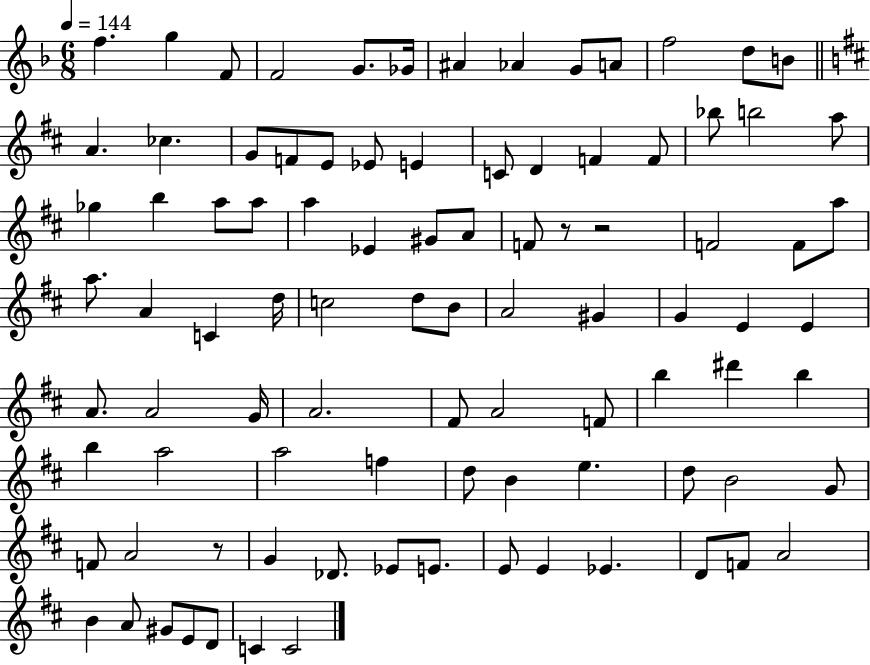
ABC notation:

X:1
T:
M:6/8
L:1/8
Q:1/4=144
K:F
f3 g2 F | F4 G3/2 _G/2 | ^A2 _A2 G =A | f4 d =B ||
K:D
A3 _c3 | G =F E _E =E2 | =C D2 =F2 =F | _b =b4 a |
_g2 b2 a a | a2 _E2 ^G A | =F z z4 | =F4 =F a |
a3/2 A2 =C2 d/2 | =c4 d B | A4 ^G2 | G2 E2 E2 |
A3/2 A4 G/2 | A6 | F A4 =F | b2 ^d'2 b2 |
b2 a4 | a4 =f2 | d B2 e3 | d B4 G |
=F A4 z | G2 _D3/2 _E =E3/2 | E E2 _E3 | D =F A4 |
B2 A ^G E D | =C2 =C4 |]